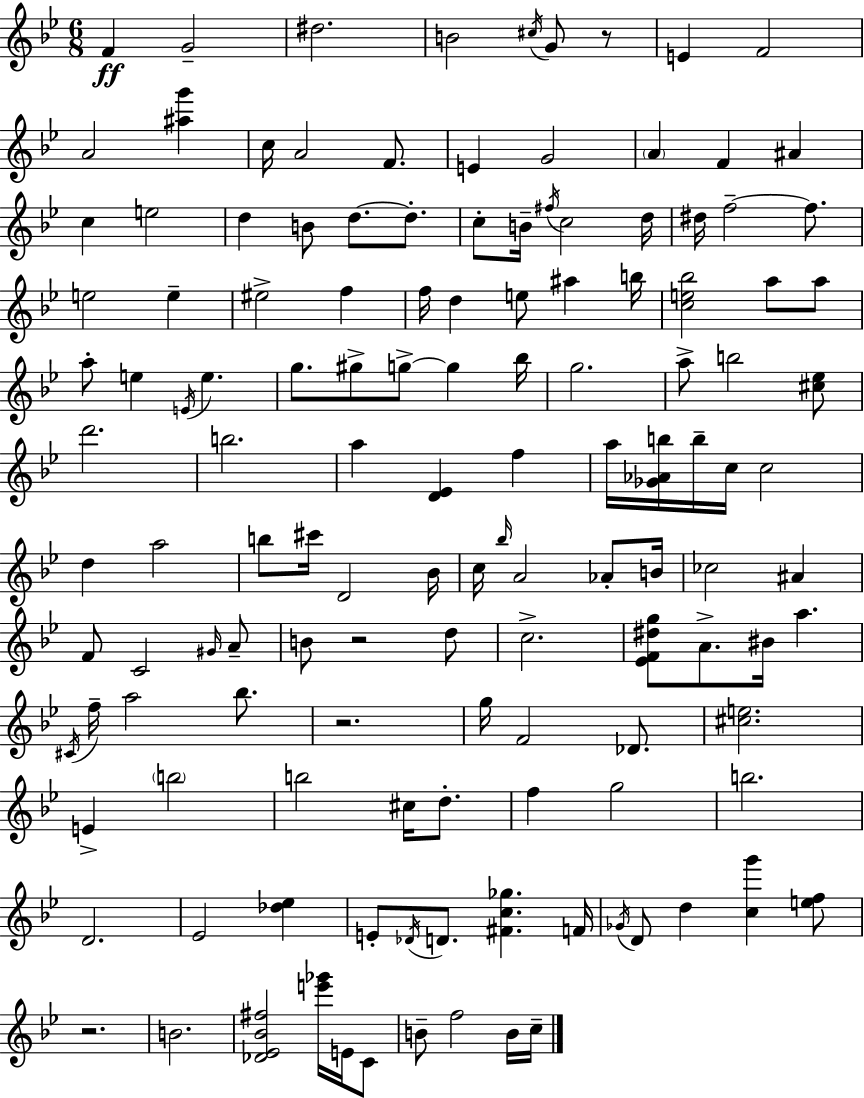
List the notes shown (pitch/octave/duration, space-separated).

F4/q G4/h D#5/h. B4/h {C#5/s} G4/e R/e E4/q F4/h A4/h [A#5,G6]/q C5/s A4/h F4/e. E4/q G4/h A4/q F4/q A#4/q C5/q E5/h D5/q B4/e D5/e. D5/e. C5/e B4/s {F#5/s} C5/h D5/s D#5/s F5/h F5/e. E5/h E5/q E#5/h F5/q F5/s D5/q E5/e A#5/q B5/s [C5,E5,Bb5]/h A5/e A5/e A5/e E5/q {E4/s} E5/q. G5/e. G#5/e G5/e G5/q Bb5/s G5/h. A5/e B5/h [C#5,Eb5]/e D6/h. B5/h. A5/q [D4,Eb4]/q F5/q A5/s [Gb4,Ab4,B5]/s B5/s C5/s C5/h D5/q A5/h B5/e C#6/s D4/h Bb4/s C5/s {Bb5/s} A4/h Ab4/e B4/s Cb5/h A#4/q F4/e C4/h {G#4/s} A4/e B4/e R/h D5/e C5/h. [Eb4,F4,D#5,G5]/e A4/e. B#4/s A5/q. {C#4/s} F5/s A5/h Bb5/e. R/h. G5/s F4/h Db4/e. [C#5,E5]/h. E4/q B5/h B5/h C#5/s D5/e. F5/q G5/h B5/h. D4/h. Eb4/h [Db5,Eb5]/q E4/e {Db4/s} D4/e. [F#4,C5,Gb5]/q. F4/s {Gb4/s} D4/e D5/q [C5,G6]/q [E5,F5]/e R/h. B4/h. [Db4,Eb4,Bb4,F#5]/h [E6,Gb6]/s E4/s C4/e B4/e F5/h B4/s C5/s